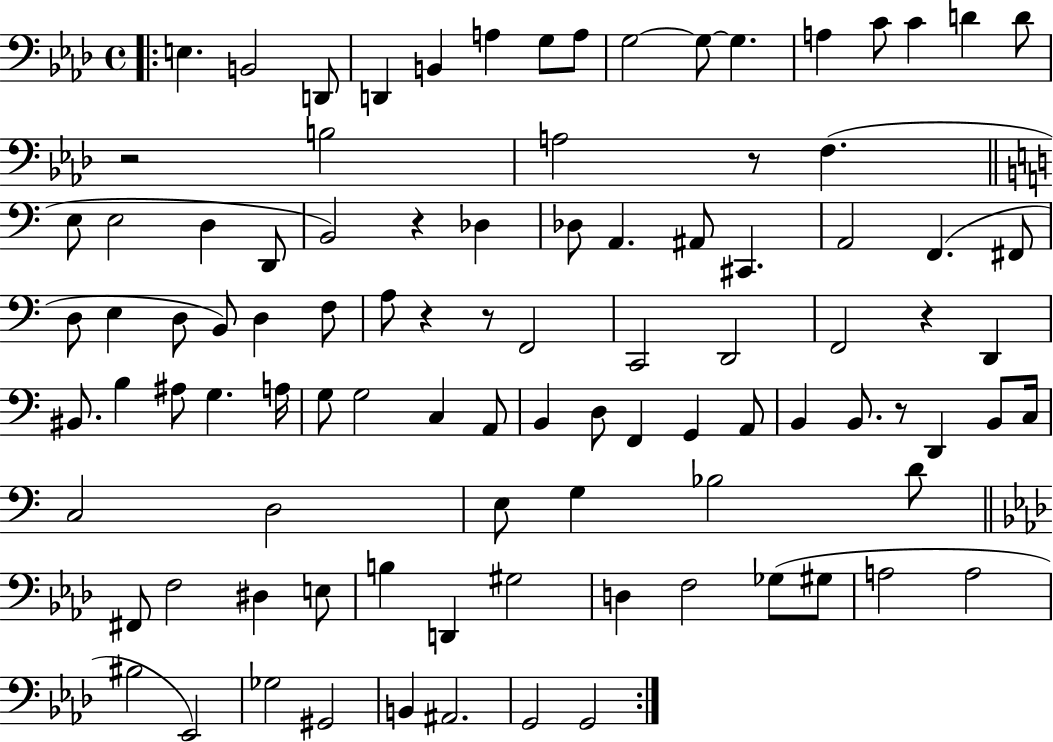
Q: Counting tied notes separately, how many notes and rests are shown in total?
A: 97